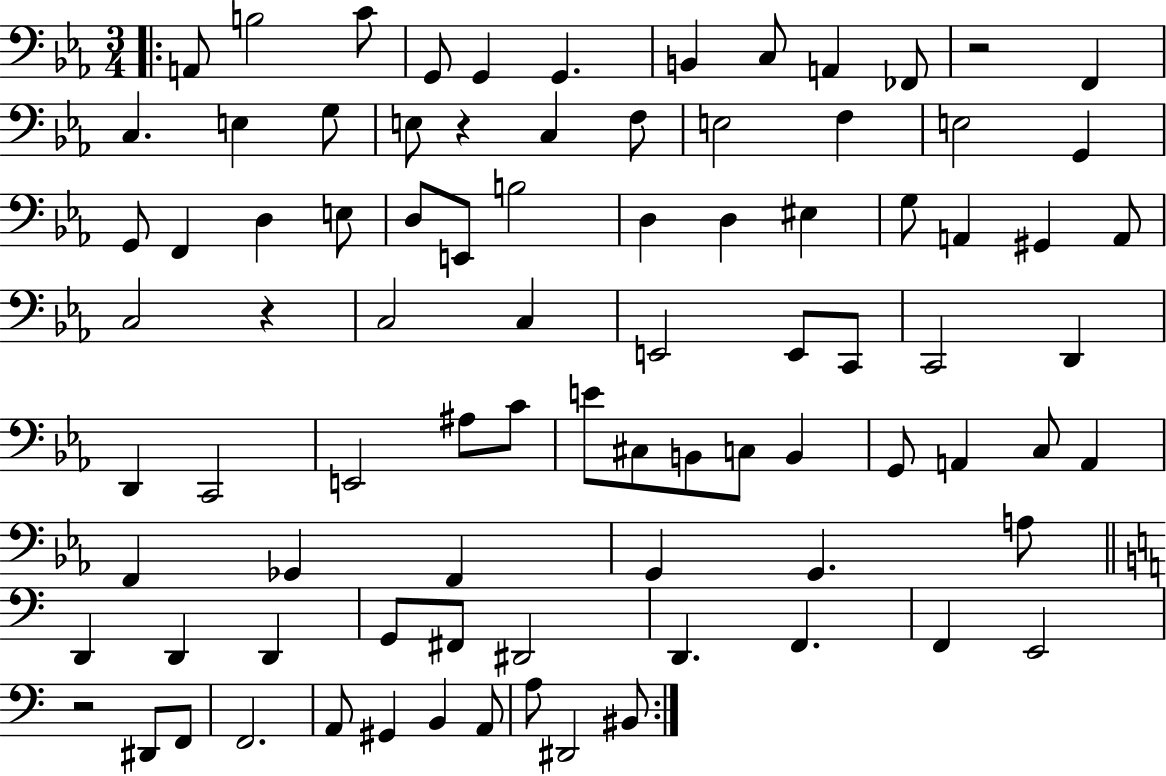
A2/e B3/h C4/e G2/e G2/q G2/q. B2/q C3/e A2/q Fb2/e R/h F2/q C3/q. E3/q G3/e E3/e R/q C3/q F3/e E3/h F3/q E3/h G2/q G2/e F2/q D3/q E3/e D3/e E2/e B3/h D3/q D3/q E#3/q G3/e A2/q G#2/q A2/e C3/h R/q C3/h C3/q E2/h E2/e C2/e C2/h D2/q D2/q C2/h E2/h A#3/e C4/e E4/e C#3/e B2/e C3/e B2/q G2/e A2/q C3/e A2/q F2/q Gb2/q F2/q G2/q G2/q. A3/e D2/q D2/q D2/q G2/e F#2/e D#2/h D2/q. F2/q. F2/q E2/h R/h D#2/e F2/e F2/h. A2/e G#2/q B2/q A2/e A3/e D#2/h B#2/e